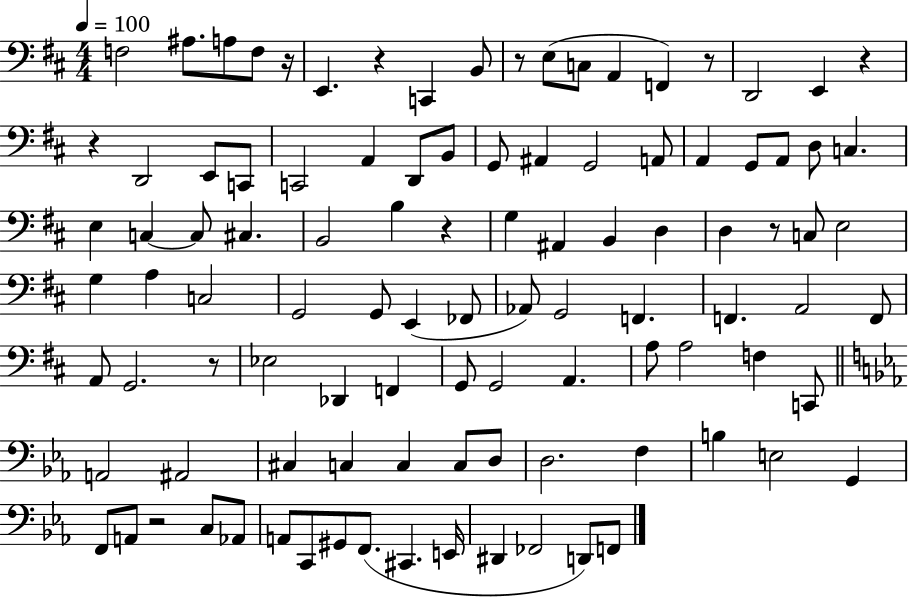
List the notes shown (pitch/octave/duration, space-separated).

F3/h A#3/e. A3/e F3/e R/s E2/q. R/q C2/q B2/e R/e E3/e C3/e A2/q F2/q R/e D2/h E2/q R/q R/q D2/h E2/e C2/e C2/h A2/q D2/e B2/e G2/e A#2/q G2/h A2/e A2/q G2/e A2/e D3/e C3/q. E3/q C3/q C3/e C#3/q. B2/h B3/q R/q G3/q A#2/q B2/q D3/q D3/q R/e C3/e E3/h G3/q A3/q C3/h G2/h G2/e E2/q Fb2/e Ab2/e G2/h F2/q. F2/q. A2/h F2/e A2/e G2/h. R/e Eb3/h Db2/q F2/q G2/e G2/h A2/q. A3/e A3/h F3/q C2/e A2/h A#2/h C#3/q C3/q C3/q C3/e D3/e D3/h. F3/q B3/q E3/h G2/q F2/e A2/e R/h C3/e Ab2/e A2/e C2/e G#2/e F2/e. C#2/q. E2/s D#2/q Fb2/h D2/e F2/e